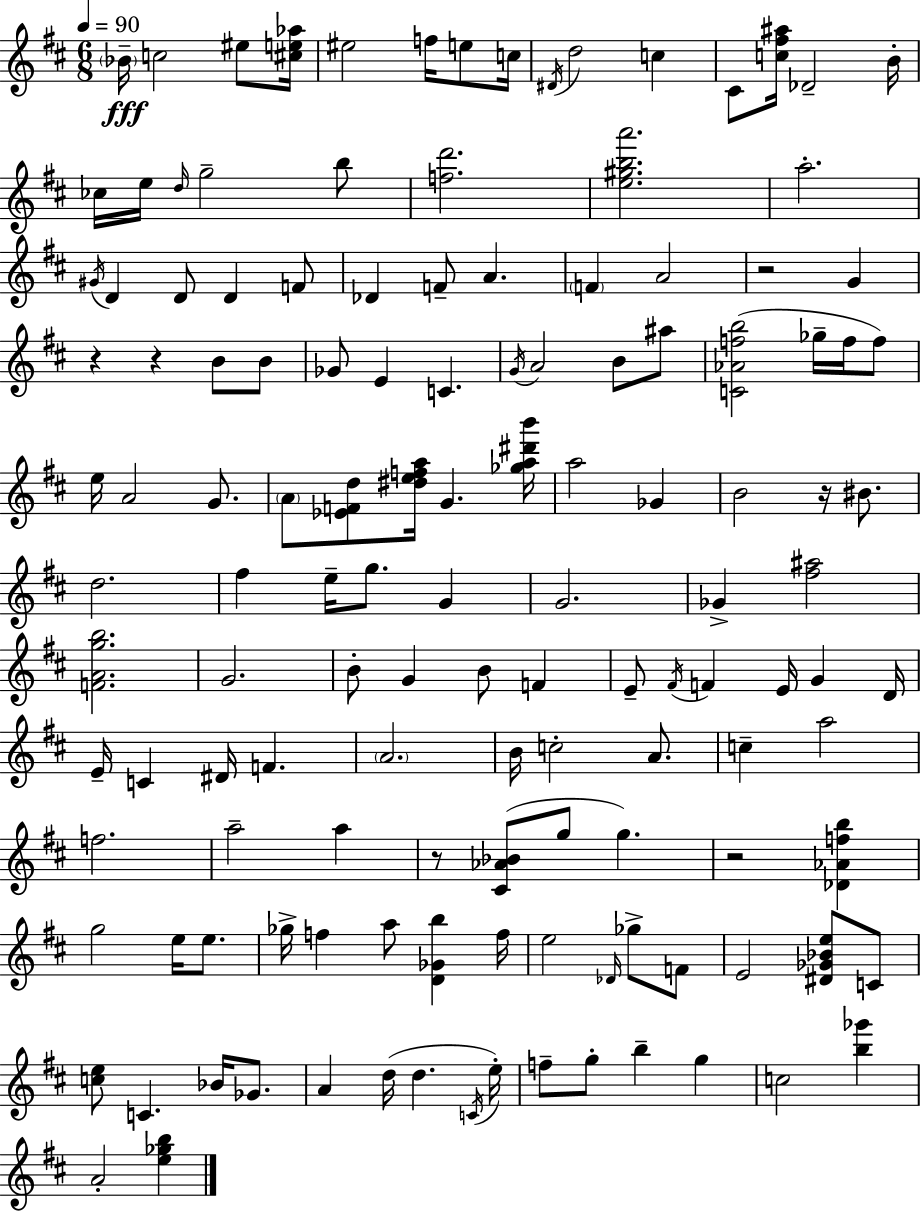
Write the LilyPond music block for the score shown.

{
  \clef treble
  \numericTimeSignature
  \time 6/8
  \key d \major
  \tempo 4 = 90
  \parenthesize bes'16--\fff c''2 eis''8 <cis'' e'' aes''>16 | eis''2 f''16 e''8 c''16 | \acciaccatura { dis'16 } d''2 c''4 | cis'8 <c'' fis'' ais''>16 des'2-- b'16-. | \break ces''16 e''16 \grace { d''16 } g''2-- b''8 | <f'' d'''>2. | <e'' gis'' b'' a'''>2. | a''2.-. | \break \acciaccatura { gis'16 } d'4 d'8 d'4 f'8 | des'4 f'8-- a'4. | \parenthesize f'4 a'2 | r2 g'4 | \break r4 r4 b'8 b'8 | ges'8 e'4 c'4. | \acciaccatura { g'16 } a'2 b'8 ais''8 | <c' aes' f'' b''>2( ges''16-- f''16 f''8) | \break e''16 a'2 g'8. | \parenthesize a'8 <ees' f' d''>8 <dis'' e'' f'' a''>16 g'4. <ges'' a'' dis''' b'''>16 | a''2 ges'4 | b'2 r16 bis'8. | \break d''2. | fis''4 e''16-- g''8. g'4 | g'2. | ges'4-> <fis'' ais''>2 | \break <f' a' g'' b''>2. | g'2. | b'8-. g'4 b'8 f'4 | e'8-- \acciaccatura { fis'16 } f'4 e'16 g'4 d'16 | \break e'16-- c'4 dis'16 f'4. | \parenthesize a'2. | b'16 c''2-. a'8. | c''4-- a''2 | \break f''2. | a''2-- a''4 | r8 <cis' aes' bes'>8( g''8 g''4.) | r2 <des' aes' f'' b''>4 | \break g''2 e''16 e''8. | ges''16-> f''4 a''8 <d' ges' b''>4 f''16 | e''2 \grace { des'16 } ges''8-> f'8 | e'2 <dis' ges' bes' e''>8 c'8 | \break <c'' e''>8 c'4. bes'16 ges'8. | a'4 d''16( d''4. \acciaccatura { c'16 } e''16-.) | f''8-- g''8-. b''4-- g''4 | c''2 <b'' ges'''>4 | \break a'2-. <e'' ges'' b''>4 | \bar "|."
}